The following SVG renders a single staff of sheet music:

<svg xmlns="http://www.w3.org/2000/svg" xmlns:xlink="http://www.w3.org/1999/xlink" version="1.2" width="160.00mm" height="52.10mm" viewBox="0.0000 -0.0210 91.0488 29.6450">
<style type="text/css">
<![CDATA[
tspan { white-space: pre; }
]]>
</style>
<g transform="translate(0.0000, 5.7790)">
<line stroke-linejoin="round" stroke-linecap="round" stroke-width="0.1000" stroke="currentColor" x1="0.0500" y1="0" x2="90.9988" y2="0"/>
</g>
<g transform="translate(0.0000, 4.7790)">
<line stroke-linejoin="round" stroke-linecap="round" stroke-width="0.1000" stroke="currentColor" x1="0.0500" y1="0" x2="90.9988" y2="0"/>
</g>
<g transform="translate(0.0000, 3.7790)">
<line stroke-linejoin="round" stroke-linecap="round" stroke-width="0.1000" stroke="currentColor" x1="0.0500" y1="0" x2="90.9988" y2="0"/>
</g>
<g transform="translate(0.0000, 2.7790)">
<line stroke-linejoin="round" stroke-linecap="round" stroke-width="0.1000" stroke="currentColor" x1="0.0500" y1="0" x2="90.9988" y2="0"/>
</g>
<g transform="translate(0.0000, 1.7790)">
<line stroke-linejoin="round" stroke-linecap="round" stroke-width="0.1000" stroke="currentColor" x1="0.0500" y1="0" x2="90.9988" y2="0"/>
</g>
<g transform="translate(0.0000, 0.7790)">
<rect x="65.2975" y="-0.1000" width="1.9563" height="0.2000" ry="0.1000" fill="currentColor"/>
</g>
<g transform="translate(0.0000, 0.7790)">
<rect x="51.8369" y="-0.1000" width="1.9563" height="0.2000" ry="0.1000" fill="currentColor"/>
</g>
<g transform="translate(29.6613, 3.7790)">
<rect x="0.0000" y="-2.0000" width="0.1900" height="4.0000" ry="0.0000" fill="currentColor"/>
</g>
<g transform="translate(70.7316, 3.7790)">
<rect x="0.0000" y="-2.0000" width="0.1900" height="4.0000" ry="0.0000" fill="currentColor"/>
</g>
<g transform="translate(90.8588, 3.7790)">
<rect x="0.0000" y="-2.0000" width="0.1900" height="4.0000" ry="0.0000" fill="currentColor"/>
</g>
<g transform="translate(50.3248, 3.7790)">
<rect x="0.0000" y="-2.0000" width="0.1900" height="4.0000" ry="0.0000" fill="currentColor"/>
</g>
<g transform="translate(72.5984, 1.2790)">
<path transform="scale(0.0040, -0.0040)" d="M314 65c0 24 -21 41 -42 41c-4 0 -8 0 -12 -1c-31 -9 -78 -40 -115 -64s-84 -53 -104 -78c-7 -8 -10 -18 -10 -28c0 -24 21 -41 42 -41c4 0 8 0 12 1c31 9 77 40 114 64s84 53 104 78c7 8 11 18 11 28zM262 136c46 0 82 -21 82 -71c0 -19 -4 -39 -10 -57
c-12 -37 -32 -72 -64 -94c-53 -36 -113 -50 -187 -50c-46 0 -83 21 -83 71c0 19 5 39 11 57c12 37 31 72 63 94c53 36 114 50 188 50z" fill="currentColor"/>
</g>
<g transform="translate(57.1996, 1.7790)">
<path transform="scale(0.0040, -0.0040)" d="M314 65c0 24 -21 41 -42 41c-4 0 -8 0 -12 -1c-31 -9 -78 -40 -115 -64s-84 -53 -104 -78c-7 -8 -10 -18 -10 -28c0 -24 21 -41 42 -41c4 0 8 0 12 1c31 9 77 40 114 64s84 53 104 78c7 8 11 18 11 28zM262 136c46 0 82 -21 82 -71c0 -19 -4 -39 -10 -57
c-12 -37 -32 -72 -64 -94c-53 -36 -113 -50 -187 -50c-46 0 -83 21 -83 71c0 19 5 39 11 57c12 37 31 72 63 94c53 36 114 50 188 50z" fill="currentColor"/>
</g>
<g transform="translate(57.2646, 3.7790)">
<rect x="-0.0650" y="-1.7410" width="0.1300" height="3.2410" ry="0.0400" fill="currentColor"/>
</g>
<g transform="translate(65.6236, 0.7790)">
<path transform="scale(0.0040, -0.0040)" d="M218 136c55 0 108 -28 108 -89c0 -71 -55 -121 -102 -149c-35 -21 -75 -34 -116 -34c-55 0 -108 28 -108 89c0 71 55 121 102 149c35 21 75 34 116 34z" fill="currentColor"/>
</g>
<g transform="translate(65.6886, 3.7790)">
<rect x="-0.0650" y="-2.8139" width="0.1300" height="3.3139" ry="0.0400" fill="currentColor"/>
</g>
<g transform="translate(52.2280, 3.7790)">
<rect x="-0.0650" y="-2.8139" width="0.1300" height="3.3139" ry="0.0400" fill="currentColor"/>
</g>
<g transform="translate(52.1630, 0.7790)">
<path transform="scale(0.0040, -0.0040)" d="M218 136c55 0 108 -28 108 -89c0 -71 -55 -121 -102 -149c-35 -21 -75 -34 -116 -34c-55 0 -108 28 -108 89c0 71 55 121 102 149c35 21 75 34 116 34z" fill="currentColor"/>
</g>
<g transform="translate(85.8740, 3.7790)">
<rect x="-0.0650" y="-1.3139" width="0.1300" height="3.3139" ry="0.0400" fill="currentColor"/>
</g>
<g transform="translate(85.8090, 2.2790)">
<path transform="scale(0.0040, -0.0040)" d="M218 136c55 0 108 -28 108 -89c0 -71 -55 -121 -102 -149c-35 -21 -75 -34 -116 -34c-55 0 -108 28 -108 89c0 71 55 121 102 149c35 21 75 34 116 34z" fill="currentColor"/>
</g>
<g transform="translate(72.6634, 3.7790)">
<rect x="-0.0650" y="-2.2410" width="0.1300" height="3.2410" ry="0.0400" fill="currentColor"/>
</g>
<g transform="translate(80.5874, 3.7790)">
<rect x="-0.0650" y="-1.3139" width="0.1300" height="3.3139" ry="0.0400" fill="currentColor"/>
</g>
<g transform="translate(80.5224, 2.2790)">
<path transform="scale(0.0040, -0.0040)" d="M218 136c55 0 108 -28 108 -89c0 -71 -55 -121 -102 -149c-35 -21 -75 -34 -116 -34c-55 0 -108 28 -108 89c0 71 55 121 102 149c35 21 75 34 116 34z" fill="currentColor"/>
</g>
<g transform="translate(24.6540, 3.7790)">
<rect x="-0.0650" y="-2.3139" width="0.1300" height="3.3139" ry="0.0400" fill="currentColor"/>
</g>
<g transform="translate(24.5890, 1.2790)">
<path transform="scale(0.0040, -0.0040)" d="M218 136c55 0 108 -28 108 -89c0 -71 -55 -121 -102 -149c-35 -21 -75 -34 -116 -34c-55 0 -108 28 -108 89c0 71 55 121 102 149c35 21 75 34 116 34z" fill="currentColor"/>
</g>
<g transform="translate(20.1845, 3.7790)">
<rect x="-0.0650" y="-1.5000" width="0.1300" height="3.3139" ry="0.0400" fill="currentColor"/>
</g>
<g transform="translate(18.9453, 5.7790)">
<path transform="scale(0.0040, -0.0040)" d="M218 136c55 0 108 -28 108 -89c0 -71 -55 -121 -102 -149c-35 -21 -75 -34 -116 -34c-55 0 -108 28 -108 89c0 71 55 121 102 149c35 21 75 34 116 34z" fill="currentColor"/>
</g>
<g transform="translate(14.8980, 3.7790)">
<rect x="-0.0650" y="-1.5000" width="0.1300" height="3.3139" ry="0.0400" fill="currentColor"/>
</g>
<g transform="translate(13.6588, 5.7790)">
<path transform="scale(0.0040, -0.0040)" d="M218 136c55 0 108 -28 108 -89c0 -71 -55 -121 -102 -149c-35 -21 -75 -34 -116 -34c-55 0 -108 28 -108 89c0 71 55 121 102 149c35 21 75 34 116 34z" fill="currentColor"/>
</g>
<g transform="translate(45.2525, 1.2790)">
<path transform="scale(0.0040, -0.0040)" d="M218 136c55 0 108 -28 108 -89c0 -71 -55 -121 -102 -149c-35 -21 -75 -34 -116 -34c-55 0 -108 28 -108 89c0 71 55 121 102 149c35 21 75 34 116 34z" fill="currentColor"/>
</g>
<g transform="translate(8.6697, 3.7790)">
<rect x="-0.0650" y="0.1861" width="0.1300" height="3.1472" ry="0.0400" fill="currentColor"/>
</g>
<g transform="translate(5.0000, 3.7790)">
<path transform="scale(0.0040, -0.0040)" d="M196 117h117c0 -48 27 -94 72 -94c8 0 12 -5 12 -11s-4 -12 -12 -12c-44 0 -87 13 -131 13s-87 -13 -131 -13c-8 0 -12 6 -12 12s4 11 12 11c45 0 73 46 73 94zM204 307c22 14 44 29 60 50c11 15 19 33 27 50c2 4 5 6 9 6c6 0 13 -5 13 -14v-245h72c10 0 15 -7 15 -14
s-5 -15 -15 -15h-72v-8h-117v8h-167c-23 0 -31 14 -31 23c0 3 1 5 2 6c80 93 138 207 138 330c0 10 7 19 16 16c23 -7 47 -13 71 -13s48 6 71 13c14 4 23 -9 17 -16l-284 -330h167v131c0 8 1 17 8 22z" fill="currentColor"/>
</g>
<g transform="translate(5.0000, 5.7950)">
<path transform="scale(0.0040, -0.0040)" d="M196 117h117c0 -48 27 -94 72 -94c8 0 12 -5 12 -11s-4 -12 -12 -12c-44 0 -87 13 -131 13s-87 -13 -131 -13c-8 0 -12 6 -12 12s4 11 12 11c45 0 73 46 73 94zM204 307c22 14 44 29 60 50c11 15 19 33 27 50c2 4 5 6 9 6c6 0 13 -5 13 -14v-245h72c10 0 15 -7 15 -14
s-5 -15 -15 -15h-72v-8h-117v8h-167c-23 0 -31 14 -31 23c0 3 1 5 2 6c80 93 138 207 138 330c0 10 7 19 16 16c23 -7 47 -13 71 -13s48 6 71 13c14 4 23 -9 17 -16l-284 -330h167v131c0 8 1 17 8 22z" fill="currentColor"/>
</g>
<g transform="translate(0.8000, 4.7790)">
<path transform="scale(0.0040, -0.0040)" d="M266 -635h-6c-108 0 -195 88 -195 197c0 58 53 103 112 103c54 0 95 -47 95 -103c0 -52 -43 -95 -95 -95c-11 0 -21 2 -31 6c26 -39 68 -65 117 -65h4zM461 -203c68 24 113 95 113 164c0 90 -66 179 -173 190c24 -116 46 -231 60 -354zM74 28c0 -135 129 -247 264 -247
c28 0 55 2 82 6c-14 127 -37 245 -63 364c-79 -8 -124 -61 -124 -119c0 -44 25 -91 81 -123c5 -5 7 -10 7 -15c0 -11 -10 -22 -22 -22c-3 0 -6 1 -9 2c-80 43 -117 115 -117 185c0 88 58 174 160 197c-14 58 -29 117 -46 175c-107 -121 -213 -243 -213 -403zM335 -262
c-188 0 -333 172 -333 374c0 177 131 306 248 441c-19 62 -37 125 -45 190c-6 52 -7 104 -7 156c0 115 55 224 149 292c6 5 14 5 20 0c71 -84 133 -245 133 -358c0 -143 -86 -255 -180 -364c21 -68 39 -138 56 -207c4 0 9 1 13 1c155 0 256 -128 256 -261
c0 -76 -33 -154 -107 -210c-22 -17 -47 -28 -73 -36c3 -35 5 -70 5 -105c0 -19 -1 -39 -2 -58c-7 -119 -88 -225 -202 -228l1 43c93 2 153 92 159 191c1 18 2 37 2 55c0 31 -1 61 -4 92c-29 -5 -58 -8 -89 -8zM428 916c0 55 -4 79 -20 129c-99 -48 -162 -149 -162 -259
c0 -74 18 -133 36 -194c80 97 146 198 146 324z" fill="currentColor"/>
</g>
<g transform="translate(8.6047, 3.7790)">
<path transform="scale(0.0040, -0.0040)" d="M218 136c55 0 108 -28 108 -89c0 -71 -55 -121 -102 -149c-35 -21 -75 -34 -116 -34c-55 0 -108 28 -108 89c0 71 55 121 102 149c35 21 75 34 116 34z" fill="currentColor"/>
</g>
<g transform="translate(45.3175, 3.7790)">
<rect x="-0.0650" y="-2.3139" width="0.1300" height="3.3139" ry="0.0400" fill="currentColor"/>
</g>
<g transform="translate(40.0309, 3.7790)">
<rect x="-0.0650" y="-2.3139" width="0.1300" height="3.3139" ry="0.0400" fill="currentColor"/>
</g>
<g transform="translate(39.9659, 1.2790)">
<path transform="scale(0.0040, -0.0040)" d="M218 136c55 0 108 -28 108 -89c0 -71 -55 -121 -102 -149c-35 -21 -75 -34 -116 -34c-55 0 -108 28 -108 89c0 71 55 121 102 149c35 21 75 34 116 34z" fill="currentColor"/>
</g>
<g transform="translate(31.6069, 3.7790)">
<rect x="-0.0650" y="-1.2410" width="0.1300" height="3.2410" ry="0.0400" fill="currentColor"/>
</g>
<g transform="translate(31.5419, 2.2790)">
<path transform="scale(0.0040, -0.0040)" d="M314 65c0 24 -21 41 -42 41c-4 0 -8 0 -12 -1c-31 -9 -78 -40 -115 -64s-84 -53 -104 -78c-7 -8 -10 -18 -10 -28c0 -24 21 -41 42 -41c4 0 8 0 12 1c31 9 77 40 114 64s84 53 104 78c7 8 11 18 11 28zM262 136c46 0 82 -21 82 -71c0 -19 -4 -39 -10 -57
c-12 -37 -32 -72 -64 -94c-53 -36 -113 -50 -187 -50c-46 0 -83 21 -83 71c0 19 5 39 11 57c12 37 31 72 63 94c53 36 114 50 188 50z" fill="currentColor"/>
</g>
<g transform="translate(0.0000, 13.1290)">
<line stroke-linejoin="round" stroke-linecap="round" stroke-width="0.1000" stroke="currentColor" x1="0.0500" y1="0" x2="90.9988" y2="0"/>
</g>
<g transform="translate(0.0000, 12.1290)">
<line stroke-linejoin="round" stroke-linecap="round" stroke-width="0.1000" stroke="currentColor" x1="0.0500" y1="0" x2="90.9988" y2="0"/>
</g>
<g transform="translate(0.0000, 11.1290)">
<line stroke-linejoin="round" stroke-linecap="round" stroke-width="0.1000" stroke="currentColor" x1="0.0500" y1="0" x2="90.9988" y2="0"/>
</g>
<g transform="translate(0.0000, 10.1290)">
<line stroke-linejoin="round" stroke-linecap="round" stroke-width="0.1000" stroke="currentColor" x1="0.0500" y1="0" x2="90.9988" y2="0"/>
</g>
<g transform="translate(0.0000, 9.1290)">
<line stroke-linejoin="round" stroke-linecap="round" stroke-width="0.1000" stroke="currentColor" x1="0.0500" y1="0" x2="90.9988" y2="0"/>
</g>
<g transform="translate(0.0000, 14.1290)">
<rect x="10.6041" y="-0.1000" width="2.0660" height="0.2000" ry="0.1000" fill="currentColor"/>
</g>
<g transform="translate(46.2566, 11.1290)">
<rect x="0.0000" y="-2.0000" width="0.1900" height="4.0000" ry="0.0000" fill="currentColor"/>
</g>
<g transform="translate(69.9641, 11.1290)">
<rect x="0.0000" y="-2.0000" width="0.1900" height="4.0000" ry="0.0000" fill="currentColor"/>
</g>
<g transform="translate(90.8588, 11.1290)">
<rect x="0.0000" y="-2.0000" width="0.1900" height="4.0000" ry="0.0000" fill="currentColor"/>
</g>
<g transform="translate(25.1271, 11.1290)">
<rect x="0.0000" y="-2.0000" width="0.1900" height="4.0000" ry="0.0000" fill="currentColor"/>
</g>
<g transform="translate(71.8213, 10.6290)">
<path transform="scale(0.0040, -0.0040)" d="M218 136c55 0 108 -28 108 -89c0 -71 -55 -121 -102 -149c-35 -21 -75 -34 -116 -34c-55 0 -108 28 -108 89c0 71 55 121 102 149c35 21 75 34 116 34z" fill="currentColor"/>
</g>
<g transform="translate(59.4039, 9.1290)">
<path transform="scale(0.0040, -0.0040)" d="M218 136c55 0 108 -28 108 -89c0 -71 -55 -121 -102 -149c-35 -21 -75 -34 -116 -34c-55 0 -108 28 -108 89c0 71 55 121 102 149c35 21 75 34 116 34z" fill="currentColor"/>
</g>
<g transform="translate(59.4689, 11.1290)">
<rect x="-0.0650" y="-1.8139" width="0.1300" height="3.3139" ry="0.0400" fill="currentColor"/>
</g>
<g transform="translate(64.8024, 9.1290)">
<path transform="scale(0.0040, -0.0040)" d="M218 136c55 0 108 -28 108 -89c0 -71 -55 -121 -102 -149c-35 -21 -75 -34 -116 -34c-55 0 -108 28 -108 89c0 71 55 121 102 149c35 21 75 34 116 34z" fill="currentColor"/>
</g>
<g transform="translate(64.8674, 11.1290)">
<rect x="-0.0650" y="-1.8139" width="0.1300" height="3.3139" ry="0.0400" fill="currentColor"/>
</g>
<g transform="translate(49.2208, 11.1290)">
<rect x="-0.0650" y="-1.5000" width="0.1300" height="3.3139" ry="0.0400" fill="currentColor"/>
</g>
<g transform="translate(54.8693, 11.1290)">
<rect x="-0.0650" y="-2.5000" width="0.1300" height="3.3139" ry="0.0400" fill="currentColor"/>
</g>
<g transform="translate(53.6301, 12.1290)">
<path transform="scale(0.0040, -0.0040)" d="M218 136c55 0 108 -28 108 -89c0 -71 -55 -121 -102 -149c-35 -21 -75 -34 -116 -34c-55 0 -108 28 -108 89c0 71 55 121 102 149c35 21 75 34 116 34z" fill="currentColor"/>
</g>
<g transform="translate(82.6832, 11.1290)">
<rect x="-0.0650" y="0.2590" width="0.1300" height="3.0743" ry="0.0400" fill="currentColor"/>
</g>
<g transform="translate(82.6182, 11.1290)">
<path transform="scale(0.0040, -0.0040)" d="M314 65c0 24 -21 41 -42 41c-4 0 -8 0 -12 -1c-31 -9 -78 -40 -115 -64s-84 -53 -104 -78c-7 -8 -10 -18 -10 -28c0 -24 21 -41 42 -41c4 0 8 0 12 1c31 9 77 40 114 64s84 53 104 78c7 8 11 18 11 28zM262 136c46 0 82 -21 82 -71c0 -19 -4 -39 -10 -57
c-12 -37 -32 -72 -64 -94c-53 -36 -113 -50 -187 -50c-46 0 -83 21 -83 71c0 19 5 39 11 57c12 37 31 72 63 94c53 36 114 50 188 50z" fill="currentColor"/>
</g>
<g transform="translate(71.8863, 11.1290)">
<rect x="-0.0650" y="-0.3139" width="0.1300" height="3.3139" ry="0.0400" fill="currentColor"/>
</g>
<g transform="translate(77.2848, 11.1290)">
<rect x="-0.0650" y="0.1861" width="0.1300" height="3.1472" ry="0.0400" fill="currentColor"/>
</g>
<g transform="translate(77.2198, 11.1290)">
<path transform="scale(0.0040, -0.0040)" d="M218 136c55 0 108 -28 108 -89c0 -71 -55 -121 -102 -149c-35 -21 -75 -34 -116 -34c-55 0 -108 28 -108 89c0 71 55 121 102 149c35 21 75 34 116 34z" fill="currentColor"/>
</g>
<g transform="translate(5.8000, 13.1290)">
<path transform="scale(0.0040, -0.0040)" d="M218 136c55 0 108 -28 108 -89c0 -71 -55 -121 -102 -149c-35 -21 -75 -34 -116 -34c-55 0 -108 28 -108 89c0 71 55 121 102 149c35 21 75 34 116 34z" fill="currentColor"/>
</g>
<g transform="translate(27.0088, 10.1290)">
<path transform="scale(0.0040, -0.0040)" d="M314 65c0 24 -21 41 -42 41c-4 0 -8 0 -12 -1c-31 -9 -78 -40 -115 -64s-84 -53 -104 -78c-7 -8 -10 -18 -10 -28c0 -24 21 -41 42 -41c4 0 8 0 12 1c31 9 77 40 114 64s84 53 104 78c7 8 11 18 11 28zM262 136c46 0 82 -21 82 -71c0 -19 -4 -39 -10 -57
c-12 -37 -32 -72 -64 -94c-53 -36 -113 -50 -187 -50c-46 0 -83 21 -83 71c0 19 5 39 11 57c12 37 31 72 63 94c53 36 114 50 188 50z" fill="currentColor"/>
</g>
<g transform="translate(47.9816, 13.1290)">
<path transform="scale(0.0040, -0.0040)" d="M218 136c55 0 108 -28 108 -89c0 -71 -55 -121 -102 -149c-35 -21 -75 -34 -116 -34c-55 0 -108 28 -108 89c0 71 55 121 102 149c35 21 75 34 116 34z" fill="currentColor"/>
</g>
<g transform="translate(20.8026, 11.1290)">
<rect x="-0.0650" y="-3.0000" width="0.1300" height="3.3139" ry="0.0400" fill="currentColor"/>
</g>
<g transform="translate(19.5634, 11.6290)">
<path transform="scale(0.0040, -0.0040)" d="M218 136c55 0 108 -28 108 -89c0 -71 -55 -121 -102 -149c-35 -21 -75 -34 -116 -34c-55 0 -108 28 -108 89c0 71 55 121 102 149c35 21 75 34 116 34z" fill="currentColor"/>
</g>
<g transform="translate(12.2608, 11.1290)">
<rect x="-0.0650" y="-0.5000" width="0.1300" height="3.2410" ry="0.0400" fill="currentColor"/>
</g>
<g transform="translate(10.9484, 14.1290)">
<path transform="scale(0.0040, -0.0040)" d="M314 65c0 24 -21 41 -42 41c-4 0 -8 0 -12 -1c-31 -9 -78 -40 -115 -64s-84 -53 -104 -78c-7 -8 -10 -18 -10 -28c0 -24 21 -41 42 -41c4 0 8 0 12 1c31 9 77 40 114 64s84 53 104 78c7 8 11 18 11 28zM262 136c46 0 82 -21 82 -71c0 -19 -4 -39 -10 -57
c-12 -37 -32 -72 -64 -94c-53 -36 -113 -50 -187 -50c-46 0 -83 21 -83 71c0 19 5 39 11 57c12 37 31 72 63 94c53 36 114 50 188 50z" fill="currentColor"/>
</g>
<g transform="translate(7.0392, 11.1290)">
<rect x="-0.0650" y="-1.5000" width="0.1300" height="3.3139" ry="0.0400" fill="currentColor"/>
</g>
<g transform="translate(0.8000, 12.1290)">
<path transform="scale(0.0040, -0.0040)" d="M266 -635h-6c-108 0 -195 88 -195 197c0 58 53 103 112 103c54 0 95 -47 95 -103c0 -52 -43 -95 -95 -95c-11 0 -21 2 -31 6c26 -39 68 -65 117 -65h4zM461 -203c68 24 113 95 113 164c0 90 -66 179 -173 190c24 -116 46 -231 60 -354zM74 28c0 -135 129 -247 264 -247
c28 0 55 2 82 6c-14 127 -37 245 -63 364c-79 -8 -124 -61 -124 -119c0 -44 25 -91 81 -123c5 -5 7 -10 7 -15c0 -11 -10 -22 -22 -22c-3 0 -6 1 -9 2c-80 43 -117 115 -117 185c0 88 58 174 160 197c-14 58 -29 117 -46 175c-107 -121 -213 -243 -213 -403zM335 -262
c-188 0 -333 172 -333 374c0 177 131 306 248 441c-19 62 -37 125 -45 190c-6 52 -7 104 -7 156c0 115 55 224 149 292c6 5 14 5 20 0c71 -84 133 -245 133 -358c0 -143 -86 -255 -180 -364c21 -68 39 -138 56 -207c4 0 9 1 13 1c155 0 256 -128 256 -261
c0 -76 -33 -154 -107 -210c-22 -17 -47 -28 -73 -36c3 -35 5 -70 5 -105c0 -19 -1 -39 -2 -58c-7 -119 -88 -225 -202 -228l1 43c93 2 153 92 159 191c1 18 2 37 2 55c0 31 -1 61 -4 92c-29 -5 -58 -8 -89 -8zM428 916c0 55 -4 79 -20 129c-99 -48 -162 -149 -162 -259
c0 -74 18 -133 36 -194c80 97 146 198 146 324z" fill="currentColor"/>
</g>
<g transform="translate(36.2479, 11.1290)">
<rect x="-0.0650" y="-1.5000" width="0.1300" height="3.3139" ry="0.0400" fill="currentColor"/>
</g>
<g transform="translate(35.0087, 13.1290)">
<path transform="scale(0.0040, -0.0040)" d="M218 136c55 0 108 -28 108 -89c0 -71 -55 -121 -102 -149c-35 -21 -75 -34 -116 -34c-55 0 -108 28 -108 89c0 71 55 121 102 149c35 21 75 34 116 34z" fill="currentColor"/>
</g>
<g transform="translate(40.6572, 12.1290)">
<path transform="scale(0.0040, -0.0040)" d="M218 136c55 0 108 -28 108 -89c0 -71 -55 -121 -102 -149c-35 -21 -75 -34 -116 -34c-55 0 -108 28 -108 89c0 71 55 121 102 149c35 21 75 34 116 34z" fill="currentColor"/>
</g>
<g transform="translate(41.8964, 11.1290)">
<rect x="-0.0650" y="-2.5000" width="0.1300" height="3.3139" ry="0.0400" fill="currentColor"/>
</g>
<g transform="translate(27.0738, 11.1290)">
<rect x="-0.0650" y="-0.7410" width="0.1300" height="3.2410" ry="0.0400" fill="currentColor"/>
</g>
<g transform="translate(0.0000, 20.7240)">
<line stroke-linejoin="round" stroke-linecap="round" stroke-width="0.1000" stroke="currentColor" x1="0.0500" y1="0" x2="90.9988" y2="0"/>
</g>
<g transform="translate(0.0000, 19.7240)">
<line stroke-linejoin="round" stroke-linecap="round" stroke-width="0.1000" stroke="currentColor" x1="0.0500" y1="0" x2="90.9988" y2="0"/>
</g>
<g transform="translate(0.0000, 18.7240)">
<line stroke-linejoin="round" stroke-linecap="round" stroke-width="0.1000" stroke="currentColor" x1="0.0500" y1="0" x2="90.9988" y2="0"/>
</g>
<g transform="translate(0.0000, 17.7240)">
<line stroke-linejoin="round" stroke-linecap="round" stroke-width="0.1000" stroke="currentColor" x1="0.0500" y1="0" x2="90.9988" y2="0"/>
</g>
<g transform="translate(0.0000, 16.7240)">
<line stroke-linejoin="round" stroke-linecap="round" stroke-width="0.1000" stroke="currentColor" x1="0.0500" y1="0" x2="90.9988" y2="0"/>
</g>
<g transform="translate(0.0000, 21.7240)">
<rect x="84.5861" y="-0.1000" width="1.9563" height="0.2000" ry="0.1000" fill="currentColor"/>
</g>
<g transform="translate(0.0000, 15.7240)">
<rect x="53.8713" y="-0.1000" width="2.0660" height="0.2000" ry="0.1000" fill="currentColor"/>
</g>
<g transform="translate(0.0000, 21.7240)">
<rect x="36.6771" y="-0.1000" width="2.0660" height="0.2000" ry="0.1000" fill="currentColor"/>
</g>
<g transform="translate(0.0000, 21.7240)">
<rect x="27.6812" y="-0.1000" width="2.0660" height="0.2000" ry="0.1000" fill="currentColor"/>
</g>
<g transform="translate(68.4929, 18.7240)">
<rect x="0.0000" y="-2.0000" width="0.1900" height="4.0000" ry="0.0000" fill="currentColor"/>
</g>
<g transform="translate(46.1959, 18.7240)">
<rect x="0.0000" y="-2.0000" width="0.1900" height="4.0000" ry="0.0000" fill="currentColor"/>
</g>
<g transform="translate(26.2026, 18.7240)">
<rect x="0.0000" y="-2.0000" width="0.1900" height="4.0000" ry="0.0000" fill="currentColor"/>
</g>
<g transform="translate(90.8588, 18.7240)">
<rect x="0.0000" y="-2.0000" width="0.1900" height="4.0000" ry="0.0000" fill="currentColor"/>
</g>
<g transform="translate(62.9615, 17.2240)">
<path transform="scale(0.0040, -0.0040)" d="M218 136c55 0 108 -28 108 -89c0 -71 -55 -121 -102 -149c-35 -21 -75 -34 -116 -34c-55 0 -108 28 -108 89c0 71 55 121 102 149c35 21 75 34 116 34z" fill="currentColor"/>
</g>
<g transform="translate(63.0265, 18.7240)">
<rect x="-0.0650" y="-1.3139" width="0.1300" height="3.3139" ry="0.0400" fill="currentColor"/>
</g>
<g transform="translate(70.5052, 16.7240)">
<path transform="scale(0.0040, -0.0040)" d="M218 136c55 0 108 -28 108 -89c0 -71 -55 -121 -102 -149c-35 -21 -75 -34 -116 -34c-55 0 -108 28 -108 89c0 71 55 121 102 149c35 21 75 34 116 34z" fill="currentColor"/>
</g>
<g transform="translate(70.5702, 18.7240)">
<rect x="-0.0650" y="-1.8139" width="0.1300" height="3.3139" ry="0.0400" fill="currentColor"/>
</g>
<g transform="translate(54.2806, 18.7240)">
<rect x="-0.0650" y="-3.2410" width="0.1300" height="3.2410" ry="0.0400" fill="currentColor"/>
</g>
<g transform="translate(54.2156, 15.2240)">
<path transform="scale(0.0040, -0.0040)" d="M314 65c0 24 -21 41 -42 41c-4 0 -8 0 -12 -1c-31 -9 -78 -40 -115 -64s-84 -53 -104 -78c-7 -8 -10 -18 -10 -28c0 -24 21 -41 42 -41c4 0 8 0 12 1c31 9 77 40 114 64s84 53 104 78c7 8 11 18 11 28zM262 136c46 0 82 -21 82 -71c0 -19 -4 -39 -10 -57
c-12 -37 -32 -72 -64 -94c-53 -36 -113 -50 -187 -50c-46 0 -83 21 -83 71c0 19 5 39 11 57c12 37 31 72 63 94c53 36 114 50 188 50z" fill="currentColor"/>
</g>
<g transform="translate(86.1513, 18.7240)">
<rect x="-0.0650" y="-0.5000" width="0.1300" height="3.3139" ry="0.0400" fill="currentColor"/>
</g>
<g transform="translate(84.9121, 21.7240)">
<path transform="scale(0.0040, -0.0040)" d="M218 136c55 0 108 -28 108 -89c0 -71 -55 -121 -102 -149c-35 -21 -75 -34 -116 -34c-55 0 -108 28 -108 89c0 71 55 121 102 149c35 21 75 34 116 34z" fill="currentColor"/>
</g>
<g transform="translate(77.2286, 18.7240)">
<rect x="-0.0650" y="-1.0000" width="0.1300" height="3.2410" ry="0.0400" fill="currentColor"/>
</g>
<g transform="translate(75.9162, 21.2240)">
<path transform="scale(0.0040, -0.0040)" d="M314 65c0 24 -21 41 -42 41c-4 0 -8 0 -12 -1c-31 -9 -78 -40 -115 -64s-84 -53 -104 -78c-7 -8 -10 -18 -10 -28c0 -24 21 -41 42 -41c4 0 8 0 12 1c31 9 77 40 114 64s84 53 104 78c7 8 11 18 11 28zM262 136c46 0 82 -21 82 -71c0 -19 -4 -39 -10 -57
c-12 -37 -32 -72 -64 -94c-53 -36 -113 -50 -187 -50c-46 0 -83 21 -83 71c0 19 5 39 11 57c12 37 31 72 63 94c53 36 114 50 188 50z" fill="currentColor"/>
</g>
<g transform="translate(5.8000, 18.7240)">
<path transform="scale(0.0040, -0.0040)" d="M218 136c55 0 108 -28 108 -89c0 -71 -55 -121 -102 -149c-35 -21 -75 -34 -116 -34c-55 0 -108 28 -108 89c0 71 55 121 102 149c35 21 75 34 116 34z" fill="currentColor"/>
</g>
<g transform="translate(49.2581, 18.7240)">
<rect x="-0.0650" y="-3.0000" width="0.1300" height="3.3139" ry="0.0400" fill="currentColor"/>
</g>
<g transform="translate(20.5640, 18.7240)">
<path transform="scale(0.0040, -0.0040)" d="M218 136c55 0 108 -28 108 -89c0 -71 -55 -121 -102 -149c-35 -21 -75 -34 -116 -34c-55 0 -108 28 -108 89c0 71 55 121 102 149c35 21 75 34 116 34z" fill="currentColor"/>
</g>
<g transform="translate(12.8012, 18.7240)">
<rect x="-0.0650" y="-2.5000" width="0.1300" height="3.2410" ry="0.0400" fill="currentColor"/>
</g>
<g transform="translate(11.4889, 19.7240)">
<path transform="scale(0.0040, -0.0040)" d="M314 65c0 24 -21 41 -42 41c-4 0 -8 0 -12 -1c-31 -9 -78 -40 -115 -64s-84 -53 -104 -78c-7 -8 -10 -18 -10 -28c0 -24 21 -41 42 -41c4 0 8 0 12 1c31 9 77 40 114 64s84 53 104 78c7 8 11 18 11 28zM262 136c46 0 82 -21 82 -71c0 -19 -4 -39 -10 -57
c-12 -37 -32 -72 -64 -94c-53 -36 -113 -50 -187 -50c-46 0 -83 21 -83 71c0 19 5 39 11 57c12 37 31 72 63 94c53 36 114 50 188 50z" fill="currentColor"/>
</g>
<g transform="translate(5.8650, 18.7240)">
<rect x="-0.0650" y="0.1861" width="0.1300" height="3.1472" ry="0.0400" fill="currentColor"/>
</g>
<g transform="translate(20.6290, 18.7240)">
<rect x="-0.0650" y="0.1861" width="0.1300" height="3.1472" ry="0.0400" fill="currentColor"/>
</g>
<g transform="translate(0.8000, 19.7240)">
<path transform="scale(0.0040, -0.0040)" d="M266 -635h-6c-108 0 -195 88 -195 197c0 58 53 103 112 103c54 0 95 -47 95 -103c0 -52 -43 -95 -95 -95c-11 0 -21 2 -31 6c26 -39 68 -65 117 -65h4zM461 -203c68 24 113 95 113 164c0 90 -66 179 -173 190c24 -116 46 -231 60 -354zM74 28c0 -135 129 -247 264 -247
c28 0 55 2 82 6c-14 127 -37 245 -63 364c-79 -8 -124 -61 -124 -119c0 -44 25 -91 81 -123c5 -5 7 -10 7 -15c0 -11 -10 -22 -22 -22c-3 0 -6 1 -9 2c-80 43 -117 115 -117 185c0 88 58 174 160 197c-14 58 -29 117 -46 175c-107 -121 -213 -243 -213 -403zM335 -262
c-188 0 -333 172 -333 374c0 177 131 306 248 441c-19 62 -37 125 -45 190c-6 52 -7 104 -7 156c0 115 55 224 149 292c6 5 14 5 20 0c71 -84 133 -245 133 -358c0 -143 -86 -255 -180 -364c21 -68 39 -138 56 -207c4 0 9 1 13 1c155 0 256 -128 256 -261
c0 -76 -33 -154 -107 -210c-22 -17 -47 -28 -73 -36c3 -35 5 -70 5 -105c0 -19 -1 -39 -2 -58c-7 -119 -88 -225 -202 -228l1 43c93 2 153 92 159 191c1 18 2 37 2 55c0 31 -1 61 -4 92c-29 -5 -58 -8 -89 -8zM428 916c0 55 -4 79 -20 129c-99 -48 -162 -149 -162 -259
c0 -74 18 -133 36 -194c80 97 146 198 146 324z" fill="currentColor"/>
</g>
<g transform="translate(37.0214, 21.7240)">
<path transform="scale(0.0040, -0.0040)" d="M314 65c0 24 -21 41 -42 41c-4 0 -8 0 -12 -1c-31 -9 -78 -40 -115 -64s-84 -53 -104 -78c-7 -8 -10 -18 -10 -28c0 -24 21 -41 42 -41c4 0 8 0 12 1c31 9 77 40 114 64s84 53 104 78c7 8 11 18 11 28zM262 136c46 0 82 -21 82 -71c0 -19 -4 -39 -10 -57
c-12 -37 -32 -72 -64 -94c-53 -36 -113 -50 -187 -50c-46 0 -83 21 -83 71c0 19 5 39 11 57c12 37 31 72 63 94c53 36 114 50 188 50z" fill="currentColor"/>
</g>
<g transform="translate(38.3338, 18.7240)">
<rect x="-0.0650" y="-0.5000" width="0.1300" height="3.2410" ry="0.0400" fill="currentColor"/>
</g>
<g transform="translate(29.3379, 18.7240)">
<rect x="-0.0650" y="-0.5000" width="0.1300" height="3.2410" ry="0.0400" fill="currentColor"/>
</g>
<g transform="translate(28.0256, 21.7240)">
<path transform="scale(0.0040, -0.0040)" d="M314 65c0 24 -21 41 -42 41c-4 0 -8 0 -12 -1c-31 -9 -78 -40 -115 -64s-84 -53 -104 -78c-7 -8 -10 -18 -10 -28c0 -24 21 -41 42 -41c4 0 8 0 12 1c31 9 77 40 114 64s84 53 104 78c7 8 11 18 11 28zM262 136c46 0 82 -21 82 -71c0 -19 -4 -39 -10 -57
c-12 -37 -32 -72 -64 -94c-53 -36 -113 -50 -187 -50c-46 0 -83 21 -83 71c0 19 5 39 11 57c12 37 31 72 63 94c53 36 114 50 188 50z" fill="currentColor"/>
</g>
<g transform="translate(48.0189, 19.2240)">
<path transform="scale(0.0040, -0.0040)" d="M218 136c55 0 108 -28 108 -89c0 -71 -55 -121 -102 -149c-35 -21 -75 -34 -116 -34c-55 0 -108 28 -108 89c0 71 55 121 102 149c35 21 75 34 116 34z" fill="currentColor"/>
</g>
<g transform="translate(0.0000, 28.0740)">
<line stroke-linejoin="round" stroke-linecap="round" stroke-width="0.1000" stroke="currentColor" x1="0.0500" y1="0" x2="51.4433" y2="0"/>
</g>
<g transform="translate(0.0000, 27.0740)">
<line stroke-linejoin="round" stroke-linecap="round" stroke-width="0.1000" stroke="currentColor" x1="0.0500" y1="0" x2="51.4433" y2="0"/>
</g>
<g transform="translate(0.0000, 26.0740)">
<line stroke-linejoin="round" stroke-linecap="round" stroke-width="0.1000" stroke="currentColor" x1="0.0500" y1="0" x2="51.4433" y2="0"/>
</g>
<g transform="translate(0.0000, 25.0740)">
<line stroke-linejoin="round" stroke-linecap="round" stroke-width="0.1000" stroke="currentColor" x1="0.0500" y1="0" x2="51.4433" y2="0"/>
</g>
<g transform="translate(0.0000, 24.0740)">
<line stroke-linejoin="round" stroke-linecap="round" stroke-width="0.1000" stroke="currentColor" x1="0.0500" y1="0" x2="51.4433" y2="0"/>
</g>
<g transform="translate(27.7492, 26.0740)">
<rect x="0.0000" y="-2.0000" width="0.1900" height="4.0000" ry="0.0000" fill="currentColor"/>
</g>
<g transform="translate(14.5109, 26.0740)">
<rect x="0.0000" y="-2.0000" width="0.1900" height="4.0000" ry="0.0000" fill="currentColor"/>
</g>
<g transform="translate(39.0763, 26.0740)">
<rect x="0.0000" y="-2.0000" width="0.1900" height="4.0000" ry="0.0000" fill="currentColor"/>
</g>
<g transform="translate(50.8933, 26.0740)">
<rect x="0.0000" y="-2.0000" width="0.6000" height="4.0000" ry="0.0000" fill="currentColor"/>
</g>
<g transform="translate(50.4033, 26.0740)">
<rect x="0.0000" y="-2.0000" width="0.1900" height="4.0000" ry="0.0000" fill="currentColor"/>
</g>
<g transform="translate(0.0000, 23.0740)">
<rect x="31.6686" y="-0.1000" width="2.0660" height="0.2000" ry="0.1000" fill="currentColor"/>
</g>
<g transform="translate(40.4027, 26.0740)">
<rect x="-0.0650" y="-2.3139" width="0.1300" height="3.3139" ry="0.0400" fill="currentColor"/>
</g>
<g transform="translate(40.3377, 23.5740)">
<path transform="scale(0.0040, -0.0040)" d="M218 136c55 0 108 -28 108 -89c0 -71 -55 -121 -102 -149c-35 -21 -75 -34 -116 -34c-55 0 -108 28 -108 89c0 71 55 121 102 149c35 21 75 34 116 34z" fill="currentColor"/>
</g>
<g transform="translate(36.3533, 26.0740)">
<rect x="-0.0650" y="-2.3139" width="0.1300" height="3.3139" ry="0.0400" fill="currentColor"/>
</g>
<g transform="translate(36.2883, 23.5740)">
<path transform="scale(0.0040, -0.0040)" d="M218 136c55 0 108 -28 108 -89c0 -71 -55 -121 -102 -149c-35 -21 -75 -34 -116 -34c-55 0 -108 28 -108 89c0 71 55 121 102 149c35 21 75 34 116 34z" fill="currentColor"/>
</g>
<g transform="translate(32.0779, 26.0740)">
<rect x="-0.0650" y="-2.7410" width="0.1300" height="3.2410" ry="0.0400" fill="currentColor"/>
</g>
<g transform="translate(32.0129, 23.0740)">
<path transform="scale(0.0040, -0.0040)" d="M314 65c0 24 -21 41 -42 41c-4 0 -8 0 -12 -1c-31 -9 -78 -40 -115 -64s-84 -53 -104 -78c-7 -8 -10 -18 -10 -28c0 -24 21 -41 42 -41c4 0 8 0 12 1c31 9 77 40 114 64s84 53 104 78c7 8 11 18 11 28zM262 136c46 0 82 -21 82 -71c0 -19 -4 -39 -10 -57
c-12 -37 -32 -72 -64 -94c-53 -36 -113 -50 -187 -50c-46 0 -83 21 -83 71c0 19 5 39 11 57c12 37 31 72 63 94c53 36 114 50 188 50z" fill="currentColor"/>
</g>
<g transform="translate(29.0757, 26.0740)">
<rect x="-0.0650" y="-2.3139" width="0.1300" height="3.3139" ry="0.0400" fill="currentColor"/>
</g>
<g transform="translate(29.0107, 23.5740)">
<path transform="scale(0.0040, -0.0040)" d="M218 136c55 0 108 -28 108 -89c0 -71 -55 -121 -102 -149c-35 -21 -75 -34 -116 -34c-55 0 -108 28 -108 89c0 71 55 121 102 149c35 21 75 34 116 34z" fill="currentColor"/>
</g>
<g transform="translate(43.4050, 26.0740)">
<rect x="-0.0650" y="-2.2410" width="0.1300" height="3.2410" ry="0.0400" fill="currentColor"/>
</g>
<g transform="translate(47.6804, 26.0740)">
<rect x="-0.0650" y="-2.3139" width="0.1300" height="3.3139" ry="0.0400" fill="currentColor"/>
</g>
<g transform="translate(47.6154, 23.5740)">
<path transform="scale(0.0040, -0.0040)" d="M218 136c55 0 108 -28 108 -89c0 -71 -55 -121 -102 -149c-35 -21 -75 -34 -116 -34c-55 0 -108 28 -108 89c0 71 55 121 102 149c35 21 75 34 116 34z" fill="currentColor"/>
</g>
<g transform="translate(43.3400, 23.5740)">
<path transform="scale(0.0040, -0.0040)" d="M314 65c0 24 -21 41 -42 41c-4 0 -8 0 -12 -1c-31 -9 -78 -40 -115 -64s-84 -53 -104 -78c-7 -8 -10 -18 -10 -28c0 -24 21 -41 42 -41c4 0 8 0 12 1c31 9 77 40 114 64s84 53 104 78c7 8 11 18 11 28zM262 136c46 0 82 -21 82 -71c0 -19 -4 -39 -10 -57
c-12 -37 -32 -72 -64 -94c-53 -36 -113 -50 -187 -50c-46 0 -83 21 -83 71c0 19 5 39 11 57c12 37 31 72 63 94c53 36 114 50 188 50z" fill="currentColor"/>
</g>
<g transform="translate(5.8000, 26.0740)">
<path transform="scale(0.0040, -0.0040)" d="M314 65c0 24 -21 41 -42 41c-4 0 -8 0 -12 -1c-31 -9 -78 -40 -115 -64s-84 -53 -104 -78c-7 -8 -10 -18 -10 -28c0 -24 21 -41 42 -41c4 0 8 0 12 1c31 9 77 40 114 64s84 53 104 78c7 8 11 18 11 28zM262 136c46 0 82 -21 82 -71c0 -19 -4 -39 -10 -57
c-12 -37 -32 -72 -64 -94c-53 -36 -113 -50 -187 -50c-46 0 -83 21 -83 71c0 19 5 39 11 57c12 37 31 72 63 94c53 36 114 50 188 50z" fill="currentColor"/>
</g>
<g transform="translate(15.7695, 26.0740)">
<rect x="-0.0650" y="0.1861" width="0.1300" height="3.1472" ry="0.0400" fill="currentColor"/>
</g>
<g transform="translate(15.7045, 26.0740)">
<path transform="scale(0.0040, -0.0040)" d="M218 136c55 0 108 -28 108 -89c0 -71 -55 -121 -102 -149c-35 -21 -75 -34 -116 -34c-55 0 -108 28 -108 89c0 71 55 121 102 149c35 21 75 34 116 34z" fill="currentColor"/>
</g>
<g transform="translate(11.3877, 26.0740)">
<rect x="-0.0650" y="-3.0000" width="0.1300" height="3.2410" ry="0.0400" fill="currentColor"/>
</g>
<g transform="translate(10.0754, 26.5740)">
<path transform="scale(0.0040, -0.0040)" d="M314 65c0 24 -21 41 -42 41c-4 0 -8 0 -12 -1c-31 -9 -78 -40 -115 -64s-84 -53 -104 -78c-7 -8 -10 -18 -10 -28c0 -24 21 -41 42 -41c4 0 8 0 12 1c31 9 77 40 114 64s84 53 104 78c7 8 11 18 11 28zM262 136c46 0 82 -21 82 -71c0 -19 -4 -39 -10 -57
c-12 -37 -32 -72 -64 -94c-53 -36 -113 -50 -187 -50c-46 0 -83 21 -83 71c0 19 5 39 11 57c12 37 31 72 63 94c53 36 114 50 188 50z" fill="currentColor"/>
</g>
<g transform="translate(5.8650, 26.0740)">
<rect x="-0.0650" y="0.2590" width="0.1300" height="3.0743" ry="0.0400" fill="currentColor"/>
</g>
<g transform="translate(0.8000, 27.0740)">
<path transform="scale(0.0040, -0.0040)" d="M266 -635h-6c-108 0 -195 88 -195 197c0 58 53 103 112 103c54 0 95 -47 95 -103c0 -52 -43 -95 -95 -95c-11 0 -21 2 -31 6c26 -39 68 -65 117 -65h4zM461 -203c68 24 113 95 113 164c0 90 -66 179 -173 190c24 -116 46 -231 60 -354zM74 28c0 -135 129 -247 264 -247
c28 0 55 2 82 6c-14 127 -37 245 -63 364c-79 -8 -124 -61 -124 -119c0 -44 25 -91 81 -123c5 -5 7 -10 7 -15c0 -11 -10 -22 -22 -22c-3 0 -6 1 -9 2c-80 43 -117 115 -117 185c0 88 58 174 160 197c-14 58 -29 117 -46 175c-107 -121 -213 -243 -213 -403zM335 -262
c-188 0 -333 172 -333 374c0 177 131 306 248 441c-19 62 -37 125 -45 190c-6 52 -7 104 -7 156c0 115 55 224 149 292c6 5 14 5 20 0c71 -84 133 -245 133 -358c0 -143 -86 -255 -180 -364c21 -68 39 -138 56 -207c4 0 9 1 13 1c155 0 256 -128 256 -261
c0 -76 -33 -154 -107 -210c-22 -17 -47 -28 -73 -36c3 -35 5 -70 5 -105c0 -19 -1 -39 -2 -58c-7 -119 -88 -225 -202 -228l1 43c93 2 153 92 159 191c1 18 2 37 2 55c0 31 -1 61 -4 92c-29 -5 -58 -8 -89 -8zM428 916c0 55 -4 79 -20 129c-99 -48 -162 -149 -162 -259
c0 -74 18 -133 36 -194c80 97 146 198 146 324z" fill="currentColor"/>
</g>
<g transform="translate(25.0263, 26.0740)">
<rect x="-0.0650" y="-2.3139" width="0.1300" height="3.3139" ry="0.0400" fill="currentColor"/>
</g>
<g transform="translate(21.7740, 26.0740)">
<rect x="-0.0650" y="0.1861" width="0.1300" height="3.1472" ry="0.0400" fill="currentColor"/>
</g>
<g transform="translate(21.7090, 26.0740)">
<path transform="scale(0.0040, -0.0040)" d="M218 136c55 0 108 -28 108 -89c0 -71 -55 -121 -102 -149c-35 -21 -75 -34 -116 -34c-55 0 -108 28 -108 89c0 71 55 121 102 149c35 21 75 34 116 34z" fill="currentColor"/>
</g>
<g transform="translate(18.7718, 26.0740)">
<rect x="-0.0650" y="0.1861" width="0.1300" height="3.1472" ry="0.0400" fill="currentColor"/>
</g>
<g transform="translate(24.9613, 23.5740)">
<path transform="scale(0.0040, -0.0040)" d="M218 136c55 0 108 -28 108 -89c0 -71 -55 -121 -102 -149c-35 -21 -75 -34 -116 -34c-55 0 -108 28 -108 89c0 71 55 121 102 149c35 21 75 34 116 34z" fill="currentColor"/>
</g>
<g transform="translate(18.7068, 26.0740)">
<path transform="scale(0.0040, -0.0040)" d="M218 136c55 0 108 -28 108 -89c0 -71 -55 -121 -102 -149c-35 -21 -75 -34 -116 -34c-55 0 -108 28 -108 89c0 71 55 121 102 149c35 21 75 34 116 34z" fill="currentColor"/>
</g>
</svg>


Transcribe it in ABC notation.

X:1
T:
M:4/4
L:1/8
K:C
B2 E2 E2 g2 | e4 g2 g2 | a2 f4 a2 | g4 e2 e2 |
E2 C4 A2 | d4 E2 G2 | E2 G2 f2 f2 | c2 B2 B4 |
B2 G4 B2 | C4 C4 | A2 b4 e2 | f2 D4 C2 |
B4 A4 | B2 B2 B2 g2 | g2 a4 g2 | g2 g4 g2 |]